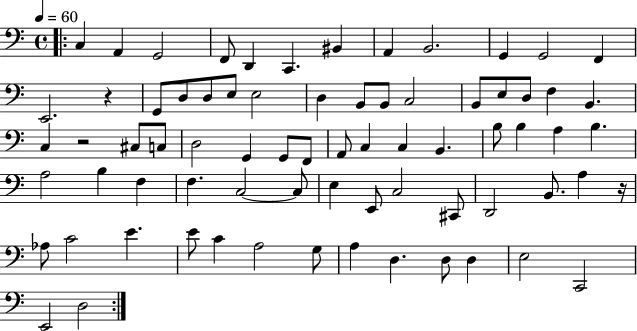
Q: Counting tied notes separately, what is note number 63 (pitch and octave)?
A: A3